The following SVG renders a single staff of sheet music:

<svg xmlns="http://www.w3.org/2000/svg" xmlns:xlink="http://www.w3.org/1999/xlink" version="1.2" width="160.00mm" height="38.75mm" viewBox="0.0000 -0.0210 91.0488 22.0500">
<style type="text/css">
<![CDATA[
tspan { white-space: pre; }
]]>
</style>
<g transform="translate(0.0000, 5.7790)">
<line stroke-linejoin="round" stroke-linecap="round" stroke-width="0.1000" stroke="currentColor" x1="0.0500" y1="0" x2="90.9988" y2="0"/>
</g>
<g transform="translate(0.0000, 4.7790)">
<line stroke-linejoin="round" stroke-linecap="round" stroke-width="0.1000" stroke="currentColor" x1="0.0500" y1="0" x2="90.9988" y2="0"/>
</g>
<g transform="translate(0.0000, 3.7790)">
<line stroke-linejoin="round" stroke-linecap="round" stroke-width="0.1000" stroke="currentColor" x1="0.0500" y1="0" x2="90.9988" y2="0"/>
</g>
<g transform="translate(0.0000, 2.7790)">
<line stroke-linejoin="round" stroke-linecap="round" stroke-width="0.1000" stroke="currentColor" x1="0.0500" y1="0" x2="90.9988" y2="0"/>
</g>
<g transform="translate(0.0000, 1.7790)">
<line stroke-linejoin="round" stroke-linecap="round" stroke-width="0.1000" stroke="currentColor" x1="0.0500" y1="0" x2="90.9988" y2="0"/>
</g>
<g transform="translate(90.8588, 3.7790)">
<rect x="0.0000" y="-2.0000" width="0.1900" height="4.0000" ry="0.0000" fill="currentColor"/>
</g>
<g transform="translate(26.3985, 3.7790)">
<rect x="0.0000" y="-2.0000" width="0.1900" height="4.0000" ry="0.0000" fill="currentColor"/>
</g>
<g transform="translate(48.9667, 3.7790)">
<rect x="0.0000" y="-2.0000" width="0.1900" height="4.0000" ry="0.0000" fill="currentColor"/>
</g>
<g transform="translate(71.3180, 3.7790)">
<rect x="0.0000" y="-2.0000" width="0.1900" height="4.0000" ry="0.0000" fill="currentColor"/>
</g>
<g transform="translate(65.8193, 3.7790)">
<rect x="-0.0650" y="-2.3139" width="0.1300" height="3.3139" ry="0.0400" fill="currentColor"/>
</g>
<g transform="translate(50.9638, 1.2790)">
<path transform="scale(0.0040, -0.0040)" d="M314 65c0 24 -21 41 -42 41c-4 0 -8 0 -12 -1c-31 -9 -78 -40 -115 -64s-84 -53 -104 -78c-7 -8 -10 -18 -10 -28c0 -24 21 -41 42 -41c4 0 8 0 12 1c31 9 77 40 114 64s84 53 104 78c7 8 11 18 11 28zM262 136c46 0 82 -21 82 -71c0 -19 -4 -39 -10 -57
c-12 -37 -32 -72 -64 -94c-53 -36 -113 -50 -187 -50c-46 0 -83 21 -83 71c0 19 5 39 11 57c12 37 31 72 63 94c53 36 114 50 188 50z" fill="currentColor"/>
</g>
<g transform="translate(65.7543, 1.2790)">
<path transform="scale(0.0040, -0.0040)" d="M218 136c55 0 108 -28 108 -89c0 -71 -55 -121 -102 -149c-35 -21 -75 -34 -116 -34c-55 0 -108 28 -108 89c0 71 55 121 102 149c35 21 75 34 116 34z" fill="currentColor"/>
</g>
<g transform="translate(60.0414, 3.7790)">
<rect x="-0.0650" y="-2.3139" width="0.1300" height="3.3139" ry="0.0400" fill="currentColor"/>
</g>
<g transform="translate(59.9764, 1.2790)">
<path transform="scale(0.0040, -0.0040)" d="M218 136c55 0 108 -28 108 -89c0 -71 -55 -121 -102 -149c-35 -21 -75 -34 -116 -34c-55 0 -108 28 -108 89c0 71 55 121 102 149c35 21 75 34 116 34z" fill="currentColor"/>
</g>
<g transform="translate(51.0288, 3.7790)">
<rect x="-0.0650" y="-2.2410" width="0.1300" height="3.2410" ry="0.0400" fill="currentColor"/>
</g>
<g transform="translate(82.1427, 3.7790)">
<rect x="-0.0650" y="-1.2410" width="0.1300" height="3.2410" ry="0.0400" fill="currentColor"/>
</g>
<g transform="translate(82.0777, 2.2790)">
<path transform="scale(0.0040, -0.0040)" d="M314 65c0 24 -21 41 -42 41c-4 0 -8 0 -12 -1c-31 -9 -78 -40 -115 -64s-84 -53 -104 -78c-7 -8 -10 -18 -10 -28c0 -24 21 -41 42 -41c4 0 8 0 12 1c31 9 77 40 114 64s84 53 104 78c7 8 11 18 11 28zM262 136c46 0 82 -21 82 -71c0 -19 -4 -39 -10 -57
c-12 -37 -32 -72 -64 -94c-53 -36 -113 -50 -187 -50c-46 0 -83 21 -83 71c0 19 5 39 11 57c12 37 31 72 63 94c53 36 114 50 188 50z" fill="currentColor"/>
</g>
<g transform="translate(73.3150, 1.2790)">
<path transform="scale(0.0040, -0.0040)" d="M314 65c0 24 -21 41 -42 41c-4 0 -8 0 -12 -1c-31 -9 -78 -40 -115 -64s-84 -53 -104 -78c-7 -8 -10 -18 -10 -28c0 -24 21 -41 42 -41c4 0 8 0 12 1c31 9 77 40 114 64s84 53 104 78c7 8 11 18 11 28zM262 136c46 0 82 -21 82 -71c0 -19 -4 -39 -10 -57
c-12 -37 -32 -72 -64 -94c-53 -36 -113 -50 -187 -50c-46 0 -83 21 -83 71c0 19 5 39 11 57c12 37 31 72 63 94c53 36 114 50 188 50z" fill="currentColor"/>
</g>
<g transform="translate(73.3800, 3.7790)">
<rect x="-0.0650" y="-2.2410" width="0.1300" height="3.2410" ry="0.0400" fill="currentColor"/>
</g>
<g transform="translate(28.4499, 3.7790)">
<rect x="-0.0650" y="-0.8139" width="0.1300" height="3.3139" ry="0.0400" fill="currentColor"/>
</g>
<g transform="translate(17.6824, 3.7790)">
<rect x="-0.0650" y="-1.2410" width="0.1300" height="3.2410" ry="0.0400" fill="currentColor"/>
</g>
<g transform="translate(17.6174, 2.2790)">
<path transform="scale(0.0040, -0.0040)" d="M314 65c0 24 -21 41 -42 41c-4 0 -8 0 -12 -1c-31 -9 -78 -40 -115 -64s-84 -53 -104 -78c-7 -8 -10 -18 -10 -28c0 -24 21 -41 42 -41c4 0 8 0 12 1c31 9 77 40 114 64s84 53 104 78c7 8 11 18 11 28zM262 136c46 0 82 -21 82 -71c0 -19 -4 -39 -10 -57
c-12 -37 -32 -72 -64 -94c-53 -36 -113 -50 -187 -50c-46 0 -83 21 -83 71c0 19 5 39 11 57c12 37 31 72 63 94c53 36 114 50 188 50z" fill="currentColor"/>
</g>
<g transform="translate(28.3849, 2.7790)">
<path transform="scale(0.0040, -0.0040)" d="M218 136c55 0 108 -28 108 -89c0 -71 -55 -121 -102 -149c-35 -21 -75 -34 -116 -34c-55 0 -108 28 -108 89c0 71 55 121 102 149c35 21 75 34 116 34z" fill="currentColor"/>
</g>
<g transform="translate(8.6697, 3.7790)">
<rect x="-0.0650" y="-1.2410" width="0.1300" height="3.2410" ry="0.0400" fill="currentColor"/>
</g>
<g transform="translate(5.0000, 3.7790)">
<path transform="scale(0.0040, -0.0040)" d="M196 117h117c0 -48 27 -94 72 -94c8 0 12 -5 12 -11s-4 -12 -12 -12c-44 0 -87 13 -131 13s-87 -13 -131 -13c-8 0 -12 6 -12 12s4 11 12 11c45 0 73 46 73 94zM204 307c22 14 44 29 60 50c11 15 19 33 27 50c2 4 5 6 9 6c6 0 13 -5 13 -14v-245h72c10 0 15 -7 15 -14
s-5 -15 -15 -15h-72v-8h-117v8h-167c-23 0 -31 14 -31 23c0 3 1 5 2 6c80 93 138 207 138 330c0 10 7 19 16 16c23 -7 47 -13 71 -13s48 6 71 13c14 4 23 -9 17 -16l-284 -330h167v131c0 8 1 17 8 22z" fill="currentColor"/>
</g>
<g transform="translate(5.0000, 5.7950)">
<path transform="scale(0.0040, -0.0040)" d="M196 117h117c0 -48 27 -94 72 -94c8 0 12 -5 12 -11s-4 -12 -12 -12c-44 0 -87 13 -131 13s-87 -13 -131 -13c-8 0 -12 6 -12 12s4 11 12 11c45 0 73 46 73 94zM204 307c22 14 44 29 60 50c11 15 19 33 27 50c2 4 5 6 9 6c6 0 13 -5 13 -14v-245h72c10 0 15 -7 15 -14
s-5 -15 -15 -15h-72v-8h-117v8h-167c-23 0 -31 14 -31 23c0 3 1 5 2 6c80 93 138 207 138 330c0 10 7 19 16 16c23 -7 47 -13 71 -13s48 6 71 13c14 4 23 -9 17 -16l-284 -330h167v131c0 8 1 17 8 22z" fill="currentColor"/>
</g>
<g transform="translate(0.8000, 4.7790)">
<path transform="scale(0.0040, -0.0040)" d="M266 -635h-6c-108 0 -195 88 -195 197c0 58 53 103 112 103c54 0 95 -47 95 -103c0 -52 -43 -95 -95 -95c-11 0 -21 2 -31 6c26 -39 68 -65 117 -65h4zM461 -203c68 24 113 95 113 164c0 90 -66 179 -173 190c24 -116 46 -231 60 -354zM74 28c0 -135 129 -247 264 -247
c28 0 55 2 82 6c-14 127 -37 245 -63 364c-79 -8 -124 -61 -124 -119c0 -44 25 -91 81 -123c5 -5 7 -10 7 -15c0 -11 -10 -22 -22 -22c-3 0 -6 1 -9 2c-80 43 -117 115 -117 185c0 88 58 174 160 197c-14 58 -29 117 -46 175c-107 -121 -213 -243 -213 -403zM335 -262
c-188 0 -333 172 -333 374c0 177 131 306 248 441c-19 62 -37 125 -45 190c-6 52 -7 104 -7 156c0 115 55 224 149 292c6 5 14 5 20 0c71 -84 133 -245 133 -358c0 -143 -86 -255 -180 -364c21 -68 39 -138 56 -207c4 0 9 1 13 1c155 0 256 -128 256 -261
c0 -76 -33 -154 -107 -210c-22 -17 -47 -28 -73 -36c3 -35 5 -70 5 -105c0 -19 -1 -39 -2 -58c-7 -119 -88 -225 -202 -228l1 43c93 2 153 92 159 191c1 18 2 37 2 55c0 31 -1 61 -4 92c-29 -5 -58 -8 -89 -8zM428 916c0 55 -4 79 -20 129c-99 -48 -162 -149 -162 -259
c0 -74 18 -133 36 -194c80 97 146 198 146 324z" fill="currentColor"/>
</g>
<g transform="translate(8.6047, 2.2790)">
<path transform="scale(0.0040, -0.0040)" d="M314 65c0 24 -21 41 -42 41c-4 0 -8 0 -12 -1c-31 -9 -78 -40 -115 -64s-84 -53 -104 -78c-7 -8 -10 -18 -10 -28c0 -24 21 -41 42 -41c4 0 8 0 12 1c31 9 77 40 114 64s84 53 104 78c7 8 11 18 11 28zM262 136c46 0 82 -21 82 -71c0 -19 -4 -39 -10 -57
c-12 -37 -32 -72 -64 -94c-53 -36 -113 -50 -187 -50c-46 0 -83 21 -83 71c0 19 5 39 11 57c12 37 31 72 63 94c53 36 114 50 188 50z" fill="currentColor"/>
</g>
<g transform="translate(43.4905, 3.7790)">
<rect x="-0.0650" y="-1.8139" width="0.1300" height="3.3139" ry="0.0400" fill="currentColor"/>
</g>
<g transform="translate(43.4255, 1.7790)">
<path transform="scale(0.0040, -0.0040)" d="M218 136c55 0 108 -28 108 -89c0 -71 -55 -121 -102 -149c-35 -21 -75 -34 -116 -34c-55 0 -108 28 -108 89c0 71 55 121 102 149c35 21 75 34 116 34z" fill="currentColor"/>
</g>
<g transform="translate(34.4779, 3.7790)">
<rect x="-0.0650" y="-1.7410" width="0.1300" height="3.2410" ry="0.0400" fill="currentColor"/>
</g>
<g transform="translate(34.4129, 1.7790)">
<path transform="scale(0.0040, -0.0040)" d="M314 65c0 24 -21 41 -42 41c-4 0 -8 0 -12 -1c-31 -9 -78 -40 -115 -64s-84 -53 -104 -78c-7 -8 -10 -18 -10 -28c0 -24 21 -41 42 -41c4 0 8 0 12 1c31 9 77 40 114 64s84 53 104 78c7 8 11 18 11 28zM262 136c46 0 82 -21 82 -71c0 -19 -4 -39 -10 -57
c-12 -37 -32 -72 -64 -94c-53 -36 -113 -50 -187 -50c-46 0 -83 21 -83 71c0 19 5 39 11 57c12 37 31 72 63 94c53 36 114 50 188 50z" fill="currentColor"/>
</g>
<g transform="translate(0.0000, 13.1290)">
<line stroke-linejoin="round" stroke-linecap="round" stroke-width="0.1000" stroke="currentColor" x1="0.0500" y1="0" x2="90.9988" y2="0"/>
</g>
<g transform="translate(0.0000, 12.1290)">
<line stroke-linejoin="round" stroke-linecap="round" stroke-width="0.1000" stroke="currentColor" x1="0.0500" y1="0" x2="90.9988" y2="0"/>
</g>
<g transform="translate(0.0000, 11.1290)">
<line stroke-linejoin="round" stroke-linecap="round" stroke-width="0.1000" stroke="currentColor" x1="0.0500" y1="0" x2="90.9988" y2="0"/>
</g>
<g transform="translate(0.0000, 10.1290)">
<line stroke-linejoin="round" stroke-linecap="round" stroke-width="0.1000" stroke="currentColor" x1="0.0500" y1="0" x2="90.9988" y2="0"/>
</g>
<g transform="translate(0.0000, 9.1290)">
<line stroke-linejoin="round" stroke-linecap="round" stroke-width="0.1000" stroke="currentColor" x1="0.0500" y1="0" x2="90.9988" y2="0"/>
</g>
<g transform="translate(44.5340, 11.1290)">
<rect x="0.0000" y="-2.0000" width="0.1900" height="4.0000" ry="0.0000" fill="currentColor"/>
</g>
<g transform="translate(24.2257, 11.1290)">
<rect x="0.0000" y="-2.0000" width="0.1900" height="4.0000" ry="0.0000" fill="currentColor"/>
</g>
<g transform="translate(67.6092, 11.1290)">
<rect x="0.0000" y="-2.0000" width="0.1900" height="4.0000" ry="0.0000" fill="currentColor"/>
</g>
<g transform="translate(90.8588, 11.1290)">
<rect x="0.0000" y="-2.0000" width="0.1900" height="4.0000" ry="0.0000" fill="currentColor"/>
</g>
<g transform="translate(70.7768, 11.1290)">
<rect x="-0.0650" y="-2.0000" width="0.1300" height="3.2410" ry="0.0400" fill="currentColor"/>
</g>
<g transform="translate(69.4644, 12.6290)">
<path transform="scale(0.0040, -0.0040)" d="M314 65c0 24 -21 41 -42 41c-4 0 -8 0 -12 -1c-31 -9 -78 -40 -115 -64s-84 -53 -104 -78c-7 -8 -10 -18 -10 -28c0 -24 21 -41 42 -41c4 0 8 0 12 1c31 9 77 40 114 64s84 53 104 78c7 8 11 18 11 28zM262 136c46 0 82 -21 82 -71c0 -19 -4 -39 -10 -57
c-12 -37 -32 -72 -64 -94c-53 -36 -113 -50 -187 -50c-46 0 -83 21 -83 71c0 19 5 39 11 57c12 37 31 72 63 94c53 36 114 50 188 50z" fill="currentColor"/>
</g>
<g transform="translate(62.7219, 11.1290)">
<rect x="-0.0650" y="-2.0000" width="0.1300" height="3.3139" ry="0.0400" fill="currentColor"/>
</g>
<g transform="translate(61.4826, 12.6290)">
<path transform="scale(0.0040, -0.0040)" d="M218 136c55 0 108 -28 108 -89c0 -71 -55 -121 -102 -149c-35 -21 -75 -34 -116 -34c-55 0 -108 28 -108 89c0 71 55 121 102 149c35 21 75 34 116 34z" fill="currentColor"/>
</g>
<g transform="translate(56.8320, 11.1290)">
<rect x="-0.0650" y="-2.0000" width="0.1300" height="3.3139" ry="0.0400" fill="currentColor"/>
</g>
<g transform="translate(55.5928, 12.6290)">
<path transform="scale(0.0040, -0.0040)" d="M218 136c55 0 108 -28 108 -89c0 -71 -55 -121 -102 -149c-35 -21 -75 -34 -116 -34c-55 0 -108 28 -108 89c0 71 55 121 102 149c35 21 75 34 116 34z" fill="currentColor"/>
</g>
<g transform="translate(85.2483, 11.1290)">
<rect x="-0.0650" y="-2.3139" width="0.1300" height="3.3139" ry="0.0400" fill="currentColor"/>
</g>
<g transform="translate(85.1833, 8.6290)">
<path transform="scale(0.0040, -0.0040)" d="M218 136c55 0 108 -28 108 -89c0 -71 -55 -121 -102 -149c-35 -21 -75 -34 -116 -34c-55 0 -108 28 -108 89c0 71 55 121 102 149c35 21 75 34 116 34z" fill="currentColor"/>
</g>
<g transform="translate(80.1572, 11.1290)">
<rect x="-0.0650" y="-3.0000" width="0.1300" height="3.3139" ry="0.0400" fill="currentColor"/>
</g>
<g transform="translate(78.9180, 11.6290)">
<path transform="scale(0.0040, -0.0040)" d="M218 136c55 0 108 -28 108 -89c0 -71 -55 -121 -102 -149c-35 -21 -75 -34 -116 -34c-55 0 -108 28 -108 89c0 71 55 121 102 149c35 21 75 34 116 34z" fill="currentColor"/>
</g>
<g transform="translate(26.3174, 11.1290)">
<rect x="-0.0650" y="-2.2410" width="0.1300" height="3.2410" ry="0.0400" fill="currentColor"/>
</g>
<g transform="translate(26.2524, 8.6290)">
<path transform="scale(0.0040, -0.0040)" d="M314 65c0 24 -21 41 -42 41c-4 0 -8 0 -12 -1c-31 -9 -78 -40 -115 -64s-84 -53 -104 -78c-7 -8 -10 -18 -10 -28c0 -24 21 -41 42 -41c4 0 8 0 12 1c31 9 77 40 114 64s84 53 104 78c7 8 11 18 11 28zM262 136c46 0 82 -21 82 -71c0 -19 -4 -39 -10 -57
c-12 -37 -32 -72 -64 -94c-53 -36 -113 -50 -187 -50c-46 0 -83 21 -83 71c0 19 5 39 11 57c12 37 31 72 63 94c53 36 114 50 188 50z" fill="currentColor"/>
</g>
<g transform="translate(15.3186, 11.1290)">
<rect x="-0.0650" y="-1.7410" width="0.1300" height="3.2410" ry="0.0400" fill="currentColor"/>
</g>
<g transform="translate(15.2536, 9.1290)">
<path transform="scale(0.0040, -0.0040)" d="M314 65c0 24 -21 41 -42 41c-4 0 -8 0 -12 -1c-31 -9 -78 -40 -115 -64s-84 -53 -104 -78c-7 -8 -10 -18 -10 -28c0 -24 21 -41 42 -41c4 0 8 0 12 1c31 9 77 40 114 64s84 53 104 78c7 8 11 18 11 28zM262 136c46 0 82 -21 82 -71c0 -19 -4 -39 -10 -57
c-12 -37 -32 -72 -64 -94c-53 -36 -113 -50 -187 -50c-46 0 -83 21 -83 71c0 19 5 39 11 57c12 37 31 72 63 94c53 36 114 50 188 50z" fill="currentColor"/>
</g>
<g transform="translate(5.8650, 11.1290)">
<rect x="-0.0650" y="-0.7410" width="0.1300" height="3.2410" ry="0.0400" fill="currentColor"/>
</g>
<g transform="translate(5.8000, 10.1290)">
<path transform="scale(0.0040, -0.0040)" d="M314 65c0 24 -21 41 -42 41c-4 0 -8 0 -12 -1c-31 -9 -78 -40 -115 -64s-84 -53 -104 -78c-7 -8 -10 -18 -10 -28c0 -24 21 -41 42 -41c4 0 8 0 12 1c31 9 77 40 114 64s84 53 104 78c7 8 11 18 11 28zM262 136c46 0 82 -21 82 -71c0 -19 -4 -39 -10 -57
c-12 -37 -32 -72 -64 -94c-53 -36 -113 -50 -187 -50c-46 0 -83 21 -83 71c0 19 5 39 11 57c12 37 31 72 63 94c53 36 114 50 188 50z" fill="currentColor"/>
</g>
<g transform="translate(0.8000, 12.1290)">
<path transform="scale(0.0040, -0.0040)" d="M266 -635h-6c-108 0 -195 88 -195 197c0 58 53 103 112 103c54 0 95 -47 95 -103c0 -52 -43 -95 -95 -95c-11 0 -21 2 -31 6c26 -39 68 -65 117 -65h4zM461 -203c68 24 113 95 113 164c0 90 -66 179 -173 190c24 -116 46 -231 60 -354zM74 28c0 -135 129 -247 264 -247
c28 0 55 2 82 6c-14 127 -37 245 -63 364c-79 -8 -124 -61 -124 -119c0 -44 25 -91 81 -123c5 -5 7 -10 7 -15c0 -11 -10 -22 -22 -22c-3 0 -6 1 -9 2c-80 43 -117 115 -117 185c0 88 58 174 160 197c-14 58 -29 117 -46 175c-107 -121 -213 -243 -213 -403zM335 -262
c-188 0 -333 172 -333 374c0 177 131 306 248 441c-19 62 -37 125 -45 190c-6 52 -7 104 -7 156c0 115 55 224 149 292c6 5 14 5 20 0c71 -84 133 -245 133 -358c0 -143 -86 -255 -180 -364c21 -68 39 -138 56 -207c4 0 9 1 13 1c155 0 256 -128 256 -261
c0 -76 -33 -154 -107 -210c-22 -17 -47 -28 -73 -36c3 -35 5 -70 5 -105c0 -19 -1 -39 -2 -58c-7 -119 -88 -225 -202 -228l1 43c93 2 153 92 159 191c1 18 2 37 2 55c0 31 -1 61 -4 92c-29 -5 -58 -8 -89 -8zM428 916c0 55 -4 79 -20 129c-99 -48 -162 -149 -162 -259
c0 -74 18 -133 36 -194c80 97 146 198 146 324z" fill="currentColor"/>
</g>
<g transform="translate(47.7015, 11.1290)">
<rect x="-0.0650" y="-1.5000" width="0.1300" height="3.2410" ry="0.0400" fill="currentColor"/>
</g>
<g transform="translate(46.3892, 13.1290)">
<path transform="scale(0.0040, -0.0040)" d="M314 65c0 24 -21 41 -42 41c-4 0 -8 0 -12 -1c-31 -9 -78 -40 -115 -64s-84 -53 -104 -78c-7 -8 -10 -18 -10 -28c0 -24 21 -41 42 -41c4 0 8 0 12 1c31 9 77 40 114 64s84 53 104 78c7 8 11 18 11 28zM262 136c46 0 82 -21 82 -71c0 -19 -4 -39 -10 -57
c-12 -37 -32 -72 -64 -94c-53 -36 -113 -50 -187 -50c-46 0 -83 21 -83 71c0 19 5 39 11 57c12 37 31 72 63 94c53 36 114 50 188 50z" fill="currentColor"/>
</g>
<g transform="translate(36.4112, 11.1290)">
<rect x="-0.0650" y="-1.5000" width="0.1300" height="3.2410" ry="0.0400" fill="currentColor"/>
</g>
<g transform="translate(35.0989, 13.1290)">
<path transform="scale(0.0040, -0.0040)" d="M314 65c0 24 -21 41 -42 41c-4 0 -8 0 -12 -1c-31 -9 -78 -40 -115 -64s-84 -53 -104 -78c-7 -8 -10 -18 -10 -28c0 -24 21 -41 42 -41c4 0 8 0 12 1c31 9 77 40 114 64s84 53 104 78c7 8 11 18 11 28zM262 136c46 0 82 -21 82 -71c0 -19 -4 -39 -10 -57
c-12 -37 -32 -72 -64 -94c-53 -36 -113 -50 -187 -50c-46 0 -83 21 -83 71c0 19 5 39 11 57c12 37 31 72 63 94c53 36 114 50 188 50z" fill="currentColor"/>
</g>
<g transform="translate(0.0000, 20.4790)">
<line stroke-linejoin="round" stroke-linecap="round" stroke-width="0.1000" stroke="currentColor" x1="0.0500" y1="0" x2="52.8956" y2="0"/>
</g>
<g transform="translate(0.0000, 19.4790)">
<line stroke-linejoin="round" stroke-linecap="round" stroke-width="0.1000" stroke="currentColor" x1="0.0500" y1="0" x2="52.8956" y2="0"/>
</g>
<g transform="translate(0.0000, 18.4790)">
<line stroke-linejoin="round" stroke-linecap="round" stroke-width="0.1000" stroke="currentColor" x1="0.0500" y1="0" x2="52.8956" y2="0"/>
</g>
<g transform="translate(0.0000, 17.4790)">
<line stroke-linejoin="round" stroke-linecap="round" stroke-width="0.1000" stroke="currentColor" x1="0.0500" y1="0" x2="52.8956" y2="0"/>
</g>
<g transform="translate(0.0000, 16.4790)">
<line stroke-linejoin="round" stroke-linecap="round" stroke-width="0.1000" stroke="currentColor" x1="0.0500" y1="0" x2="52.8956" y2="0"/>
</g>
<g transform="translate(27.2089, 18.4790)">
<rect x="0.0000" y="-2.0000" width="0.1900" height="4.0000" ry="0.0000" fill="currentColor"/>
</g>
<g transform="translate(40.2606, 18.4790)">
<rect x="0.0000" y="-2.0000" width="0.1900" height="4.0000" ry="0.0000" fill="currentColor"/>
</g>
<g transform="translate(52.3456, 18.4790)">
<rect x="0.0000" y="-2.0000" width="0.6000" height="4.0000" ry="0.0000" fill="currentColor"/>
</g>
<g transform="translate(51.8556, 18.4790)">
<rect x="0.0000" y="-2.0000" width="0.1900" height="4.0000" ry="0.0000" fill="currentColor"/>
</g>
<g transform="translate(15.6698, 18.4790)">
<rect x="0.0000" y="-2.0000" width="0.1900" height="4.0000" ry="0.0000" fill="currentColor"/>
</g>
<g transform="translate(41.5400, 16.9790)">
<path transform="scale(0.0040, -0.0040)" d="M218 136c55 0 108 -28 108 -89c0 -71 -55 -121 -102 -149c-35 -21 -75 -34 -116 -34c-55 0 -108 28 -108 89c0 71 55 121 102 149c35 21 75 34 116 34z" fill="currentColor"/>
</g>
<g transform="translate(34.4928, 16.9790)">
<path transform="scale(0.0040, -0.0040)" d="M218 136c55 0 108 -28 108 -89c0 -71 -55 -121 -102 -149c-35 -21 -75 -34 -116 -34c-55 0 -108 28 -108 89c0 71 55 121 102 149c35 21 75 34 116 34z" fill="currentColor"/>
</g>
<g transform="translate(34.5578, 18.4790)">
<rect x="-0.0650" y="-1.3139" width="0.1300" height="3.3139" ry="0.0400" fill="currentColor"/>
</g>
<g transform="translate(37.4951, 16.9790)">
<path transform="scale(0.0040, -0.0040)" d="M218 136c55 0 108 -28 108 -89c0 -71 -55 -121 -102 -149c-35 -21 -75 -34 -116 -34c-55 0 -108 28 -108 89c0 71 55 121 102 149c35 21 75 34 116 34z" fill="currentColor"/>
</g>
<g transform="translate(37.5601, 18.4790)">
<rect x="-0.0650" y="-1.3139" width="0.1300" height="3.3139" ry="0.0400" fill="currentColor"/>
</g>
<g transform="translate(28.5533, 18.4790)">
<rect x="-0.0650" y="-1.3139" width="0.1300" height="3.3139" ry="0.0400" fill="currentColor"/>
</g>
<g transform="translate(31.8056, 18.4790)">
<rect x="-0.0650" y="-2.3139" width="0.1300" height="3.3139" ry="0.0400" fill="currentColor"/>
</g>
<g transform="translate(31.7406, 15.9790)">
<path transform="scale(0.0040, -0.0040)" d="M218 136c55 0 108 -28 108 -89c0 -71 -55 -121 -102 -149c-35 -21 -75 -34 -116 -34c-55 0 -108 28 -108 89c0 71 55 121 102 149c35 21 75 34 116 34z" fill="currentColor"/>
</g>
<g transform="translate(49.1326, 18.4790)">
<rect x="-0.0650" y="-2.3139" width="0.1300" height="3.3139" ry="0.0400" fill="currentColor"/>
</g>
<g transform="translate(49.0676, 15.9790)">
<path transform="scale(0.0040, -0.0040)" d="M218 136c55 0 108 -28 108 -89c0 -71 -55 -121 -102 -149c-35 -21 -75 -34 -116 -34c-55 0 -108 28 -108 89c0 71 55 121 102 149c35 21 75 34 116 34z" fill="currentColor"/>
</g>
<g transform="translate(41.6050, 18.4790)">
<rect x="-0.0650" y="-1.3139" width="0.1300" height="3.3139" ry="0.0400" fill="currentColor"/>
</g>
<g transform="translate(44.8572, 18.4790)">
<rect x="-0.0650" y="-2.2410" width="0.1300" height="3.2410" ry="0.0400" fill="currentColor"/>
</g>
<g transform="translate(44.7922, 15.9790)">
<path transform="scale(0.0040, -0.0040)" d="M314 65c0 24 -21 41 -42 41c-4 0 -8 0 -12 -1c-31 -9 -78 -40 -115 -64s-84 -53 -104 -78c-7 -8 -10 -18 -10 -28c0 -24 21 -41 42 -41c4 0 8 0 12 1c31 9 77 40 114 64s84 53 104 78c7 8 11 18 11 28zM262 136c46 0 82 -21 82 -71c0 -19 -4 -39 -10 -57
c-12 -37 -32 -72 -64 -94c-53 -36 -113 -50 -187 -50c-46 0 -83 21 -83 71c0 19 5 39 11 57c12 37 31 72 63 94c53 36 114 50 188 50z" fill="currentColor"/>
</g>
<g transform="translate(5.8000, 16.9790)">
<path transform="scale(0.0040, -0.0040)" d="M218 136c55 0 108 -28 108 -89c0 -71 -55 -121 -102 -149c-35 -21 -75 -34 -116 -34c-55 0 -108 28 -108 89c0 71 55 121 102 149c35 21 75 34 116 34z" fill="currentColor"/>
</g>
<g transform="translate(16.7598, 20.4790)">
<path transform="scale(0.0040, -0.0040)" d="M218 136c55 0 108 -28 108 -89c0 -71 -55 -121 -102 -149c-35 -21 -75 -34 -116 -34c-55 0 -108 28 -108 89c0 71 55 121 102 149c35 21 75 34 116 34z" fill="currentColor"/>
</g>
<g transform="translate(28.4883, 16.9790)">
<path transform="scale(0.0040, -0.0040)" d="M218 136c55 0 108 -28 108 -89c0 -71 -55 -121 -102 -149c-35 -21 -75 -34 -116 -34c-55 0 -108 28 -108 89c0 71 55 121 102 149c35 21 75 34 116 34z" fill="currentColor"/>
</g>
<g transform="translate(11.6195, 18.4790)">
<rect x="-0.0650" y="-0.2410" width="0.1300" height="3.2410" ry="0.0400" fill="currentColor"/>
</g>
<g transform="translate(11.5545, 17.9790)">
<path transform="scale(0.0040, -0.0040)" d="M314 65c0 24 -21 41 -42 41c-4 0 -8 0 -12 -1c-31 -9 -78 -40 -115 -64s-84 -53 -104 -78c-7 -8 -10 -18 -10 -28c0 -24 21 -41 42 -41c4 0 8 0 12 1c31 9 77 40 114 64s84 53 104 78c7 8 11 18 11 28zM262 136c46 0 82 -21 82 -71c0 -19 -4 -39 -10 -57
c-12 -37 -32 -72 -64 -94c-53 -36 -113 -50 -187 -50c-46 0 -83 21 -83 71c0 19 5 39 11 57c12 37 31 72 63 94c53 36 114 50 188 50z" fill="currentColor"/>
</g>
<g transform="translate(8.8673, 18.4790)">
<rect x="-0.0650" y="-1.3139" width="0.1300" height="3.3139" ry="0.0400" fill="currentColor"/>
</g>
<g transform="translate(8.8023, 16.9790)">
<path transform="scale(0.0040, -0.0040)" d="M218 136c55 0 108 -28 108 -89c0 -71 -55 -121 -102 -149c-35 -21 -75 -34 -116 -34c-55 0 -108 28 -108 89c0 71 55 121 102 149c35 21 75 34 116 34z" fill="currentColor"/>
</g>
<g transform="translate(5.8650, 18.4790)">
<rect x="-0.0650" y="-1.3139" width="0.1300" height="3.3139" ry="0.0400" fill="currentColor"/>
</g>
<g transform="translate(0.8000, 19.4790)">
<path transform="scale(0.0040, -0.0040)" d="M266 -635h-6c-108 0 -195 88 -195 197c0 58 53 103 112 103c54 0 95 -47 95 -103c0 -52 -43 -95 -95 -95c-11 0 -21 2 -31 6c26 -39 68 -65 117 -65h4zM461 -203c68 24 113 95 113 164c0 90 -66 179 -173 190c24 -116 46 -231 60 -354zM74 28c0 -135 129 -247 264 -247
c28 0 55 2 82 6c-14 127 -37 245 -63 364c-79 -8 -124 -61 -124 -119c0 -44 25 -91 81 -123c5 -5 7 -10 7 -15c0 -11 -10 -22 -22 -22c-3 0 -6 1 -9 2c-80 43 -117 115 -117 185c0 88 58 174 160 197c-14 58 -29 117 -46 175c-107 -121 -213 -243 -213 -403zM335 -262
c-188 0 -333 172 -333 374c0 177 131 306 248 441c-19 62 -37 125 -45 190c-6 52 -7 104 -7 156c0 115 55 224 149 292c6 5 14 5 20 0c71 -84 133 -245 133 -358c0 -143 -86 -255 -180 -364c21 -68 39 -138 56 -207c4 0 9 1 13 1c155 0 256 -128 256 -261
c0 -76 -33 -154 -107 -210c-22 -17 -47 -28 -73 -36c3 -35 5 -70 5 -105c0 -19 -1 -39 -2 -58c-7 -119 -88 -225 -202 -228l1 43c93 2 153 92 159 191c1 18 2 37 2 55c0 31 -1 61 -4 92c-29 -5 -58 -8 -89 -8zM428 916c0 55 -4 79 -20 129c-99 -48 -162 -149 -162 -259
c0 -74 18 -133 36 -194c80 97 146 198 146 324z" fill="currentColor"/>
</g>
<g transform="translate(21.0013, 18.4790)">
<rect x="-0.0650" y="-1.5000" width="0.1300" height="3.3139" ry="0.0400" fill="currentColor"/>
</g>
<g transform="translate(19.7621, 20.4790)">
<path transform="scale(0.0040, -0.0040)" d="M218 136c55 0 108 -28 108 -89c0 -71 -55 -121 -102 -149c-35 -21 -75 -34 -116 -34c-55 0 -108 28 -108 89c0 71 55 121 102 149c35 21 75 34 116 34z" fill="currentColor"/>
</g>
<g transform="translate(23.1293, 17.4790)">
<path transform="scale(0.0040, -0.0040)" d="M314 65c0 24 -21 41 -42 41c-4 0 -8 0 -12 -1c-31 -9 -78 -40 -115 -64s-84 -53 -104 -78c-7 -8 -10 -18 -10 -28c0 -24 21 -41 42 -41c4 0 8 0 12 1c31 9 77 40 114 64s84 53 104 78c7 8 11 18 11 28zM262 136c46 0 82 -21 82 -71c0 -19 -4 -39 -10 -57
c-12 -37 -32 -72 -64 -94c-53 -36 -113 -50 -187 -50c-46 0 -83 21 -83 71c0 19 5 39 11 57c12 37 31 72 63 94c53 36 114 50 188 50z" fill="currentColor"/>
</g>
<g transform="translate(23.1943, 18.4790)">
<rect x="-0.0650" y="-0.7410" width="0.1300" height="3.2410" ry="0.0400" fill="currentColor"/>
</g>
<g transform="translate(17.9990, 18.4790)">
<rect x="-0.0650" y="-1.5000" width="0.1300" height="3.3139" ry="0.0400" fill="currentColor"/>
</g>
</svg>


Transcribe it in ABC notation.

X:1
T:
M:4/4
L:1/8
K:C
e4 e4 | d2 f4 f2 | g4 g2 g2 | g4 e4 |
d4 f4 | g4 E4 | E4 F2 F2 | F4 A2 g2 |
e2 e2 c4 | E2 E2 d4 | e2 g2 e2 e2 | e2 g4 g2 |]